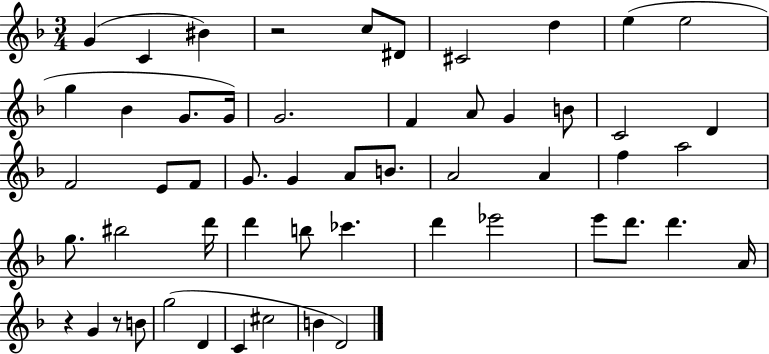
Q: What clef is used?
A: treble